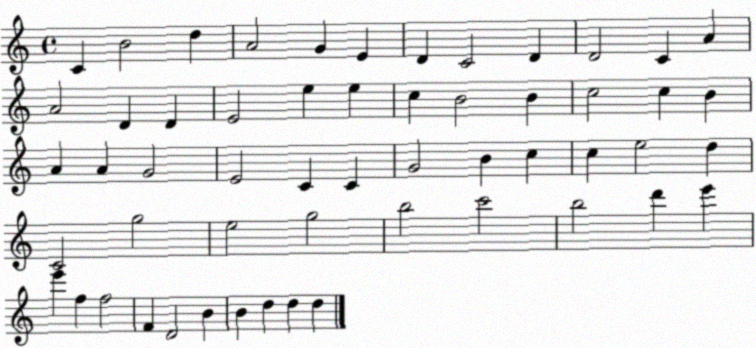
X:1
T:
M:C
L:1/8
K:C
C2 B4 d2 | A4 G2 E2 | D2 C4 D2 | D4 C2 A2 |
A4 D2 D2 | E4 e2 e2 | c2 B4 B2 | c4 c2 B2 |
A2 A2 G4 | E4 C2 C2 | G4 B2 c2 | c2 e4 d2 |
C4 g4 | e4 g4 | b4 c'4 | b4 d'2 e'2 |
e'2 f2 f4 | F2 D4 B2 | B2 d2 d2 d2 |]